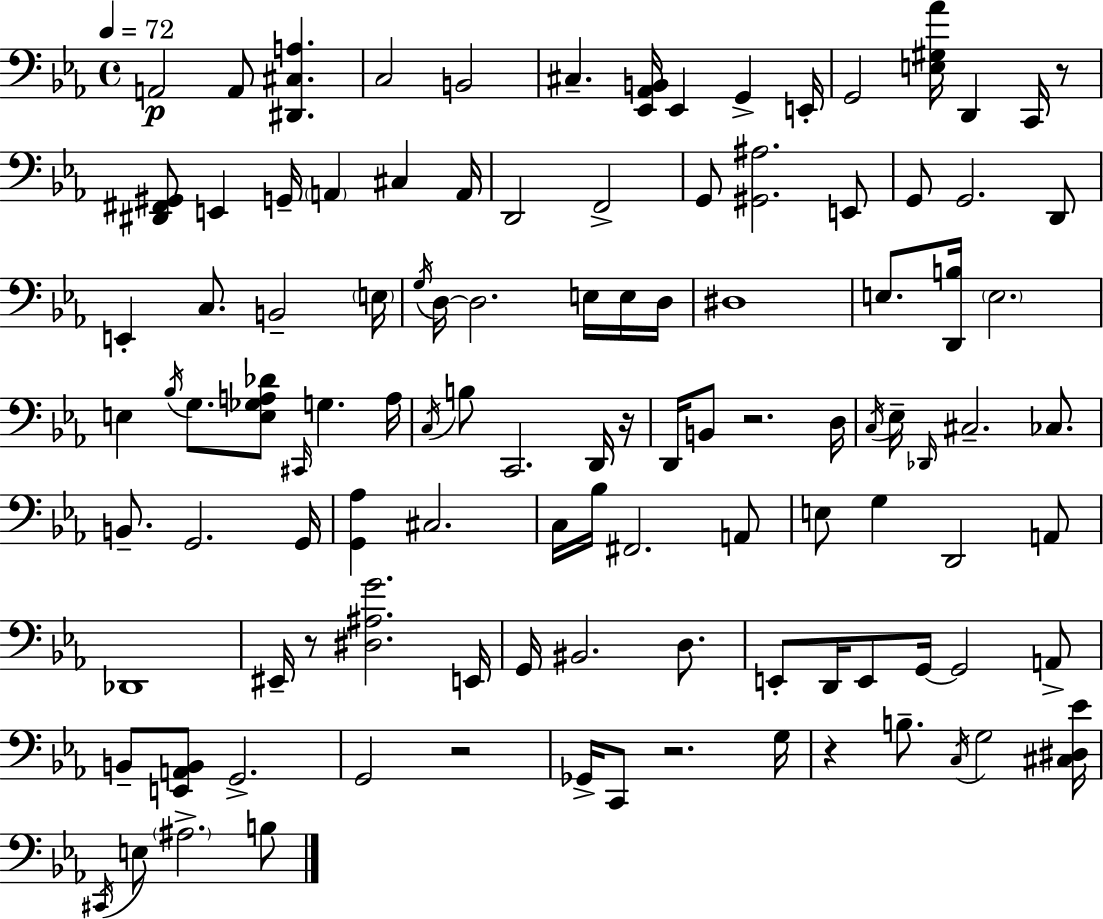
X:1
T:
M:C
L:1/8
Q:1/4=72
K:Cm clef=bass
!p!=A,,4 =A,, [^D,,^C,=A,]3 | C,4 =B,,4 | !tenuto!^C,3 [E,,A,,=B,,]/2 E,,2 !accent!G,,2 .=E,,/2 | G,,4 [=E,^G,A]/2 D,,2 C,,/2 z |
[^D,,^F,,^G,,] =E,,2 !tenuto!=G,,/2 =A,,2 ^C,2 =A,,/2 | D,,4 !accent!F,,4 | G,, [^G,,^A,]6 =E,, | G,, G,,6 D,, |
.=E,,2 C,3/2 !tenuto!=B,,4 =E,/2 | {/G,/2} D,/2- D,6 =E,/2 =E,/2 D,/2 | ^D,8 | =E,3/2 [D,,=B,]/2 =E,6 |
=E,2 {/B,/2} G,3/2 [=E,_G,=A,_D] {^C,,/2} =G,3 =A,/2 | {/C,/2} =B, C,,6 D,,/2 z/2 | D,,/2 =B,, z6 D,/2 | {/C,/2} !tenuto!E,/2 {_D,,/2} !tenuto!^C,6 _C,3/2 |
!tenuto!=B,,3/2 G,,6 G,,/2 | [G,,A,]2 ^C,6 | C,/2 B,/2 ^F,,6 =A,, | =E, G,2 D,,4 =A,, |
_D,,8 | !tenuto!^E,,/2 z [^D,^A,G]6 =E,,/2 | G,,/2 ^B,,6 D,3/2 | .=E,, D,,/2 =E,, G,,/2- G,,4 !accent!=A,, |
!tenuto!=B,, [=E,,=A,,=B,,] !accent!G,,6 | G,,4 z4 | !accent!_G,,/2 C,, z6 =G,/2 | z2 !tenuto!=B,3/2 {/C,/2} G,4 [^C,^D,E]/2 |
{/^C,,/2} =E, !accent!^A,6 =B, |]